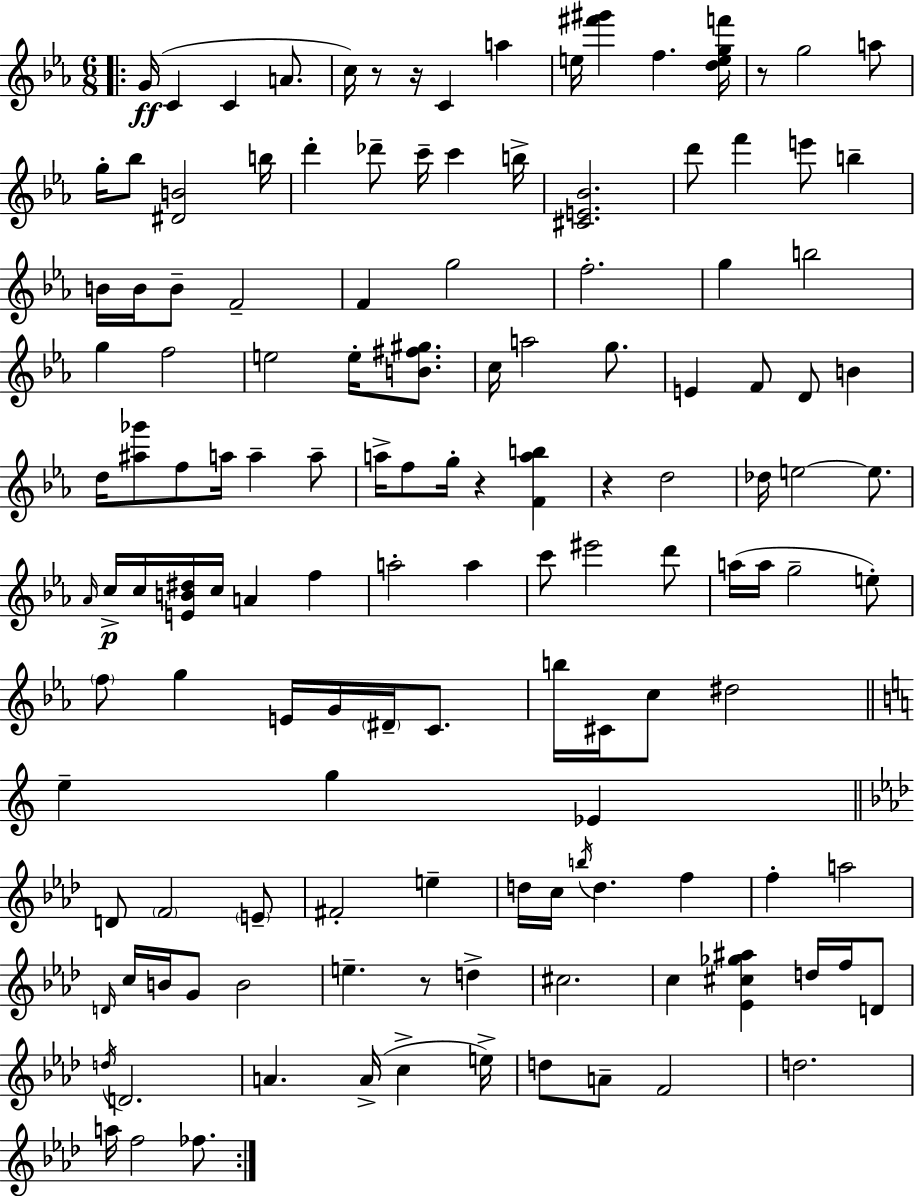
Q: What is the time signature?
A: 6/8